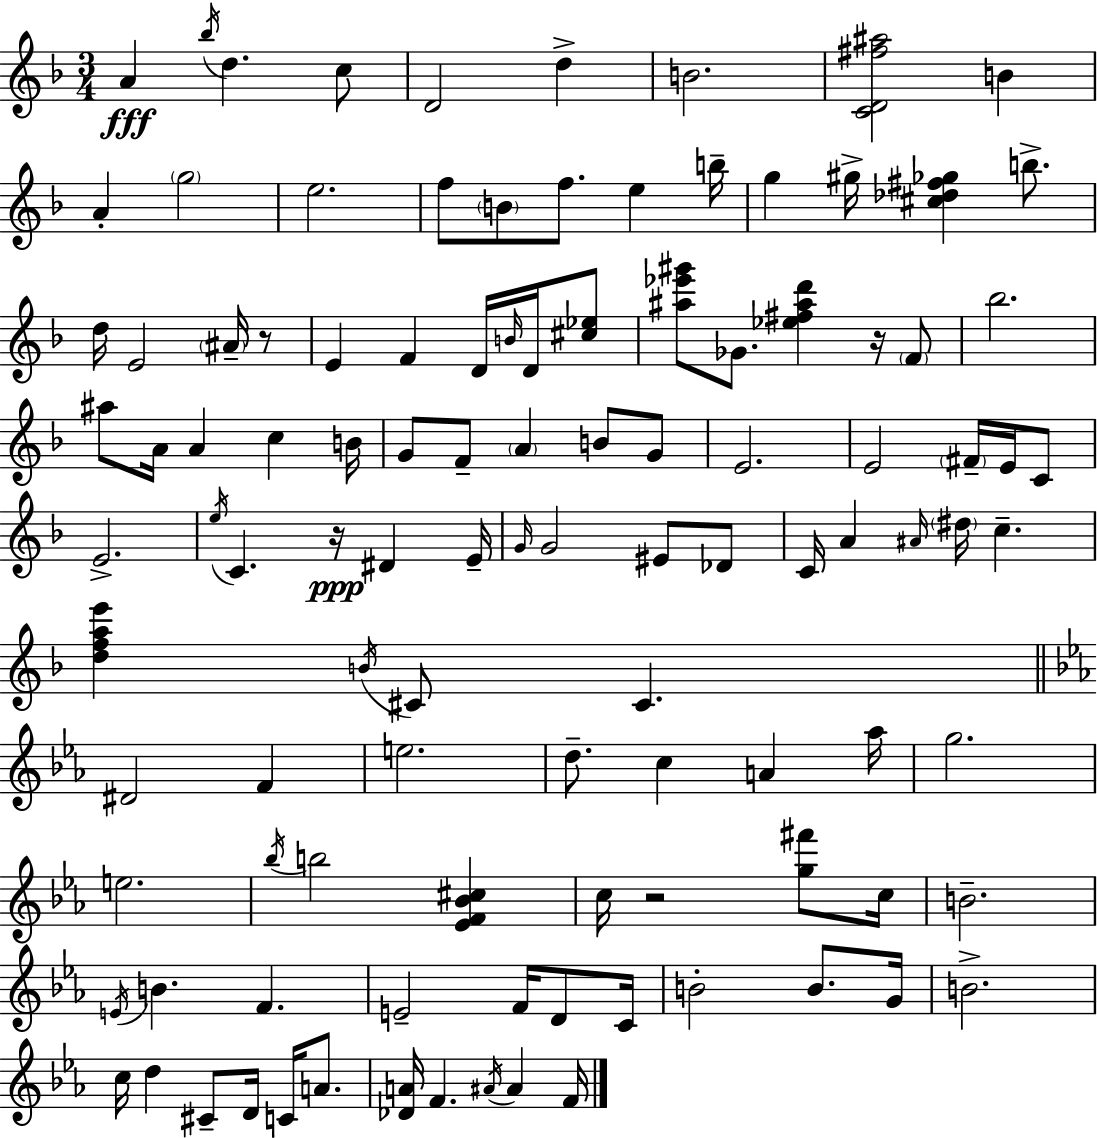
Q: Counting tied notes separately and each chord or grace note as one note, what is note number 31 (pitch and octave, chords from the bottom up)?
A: [A#5,Eb6,G#6]